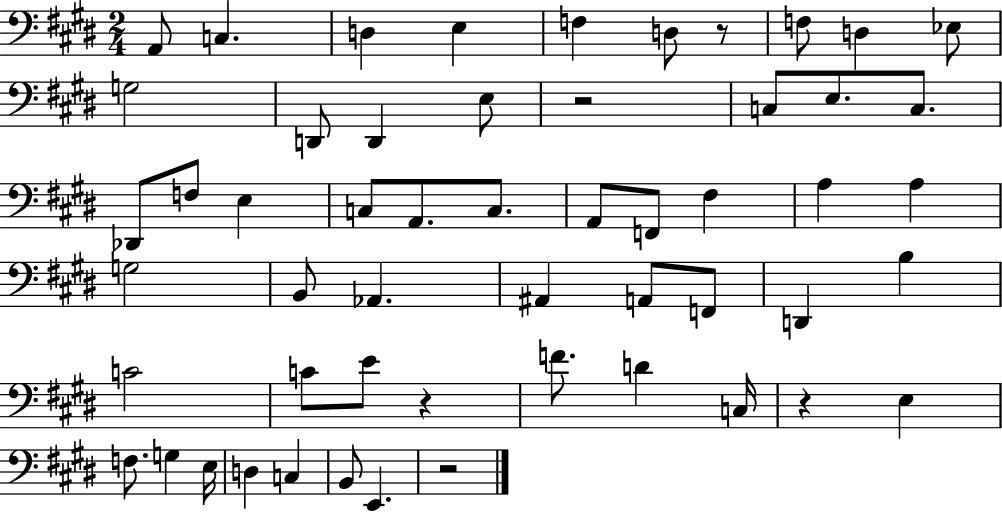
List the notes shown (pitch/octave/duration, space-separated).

A2/e C3/q. D3/q E3/q F3/q D3/e R/e F3/e D3/q Eb3/e G3/h D2/e D2/q E3/e R/h C3/e E3/e. C3/e. Db2/e F3/e E3/q C3/e A2/e. C3/e. A2/e F2/e F#3/q A3/q A3/q G3/h B2/e Ab2/q. A#2/q A2/e F2/e D2/q B3/q C4/h C4/e E4/e R/q F4/e. D4/q C3/s R/q E3/q F3/e. G3/q E3/s D3/q C3/q B2/e E2/q. R/h